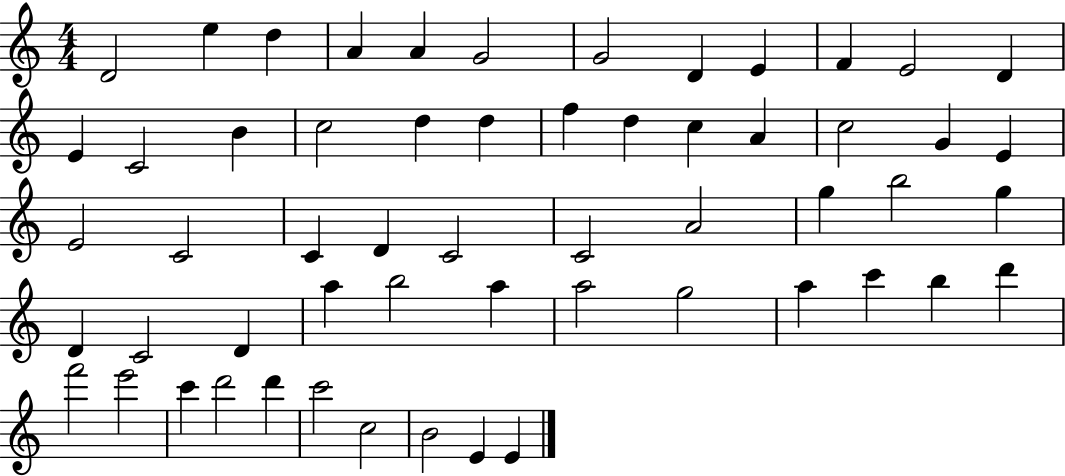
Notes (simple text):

D4/h E5/q D5/q A4/q A4/q G4/h G4/h D4/q E4/q F4/q E4/h D4/q E4/q C4/h B4/q C5/h D5/q D5/q F5/q D5/q C5/q A4/q C5/h G4/q E4/q E4/h C4/h C4/q D4/q C4/h C4/h A4/h G5/q B5/h G5/q D4/q C4/h D4/q A5/q B5/h A5/q A5/h G5/h A5/q C6/q B5/q D6/q F6/h E6/h C6/q D6/h D6/q C6/h C5/h B4/h E4/q E4/q